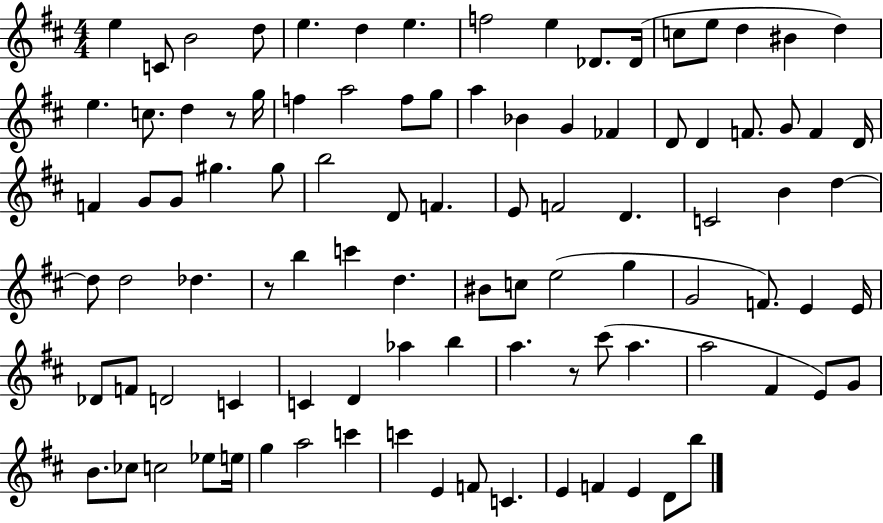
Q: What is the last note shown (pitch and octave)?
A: B5